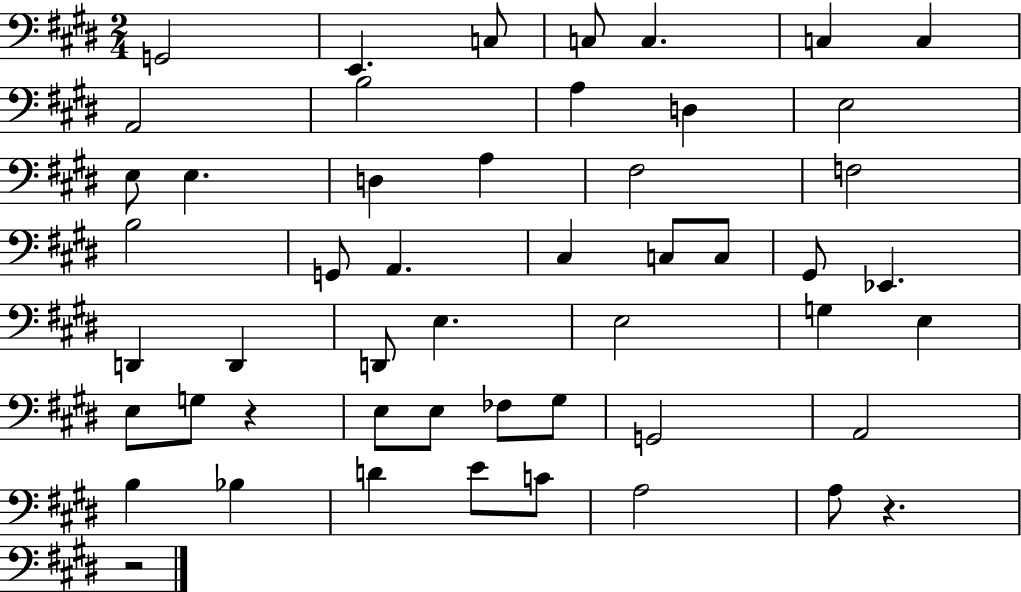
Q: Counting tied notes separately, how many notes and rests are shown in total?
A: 51